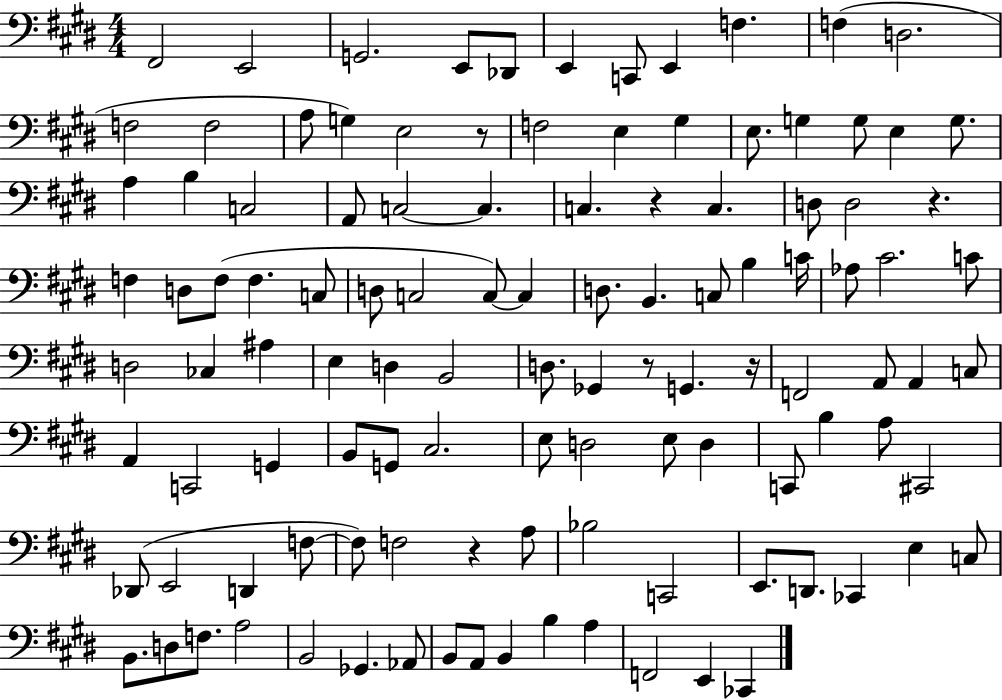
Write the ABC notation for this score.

X:1
T:
M:4/4
L:1/8
K:E clef=bass
F,,4 E,,4 | =G,,6 E,, _D,, | E,,2 =C,, E,,2 =F,3 | (=F,2 =D,6 |
=F,4 =F,4 | A, =G,2) E,4 z | =F,4 E,2 G,2 | E,3/2 =G,2 =G, E,2 =G,3/2 |
A,2 B,2 =C,4 | A,, =C,4- =C,3 | =C,3 z2 =C,3 | =D, =D,4 z3 |
=F,2 =D, (=F, =F,3 =C, | =D, =C,4 =C,-) =C,2 | =D,3/2 B,,3 =C, B,2 =C/2 | _A, C6 =C |
=D,4 _C,2 ^A,2 | E,2 =D,2 B,,4 | =D,3/2 _G,,2 z =G,,3 z/2 | =F,,4 A,, A,,2 =C, |
A,,2 =C,,4 =G,,2 | B,, =G,, C,6 | E, =D,4 E, =D,2 | =C,, B,2 A, ^C,,4 |
(_D,, E,,4 =D,,2 =F,- | =F,) =F,4 z2 A, | _B,4 =C,,4 | E,,3/2 =D,,3/2 _C,,2 E,2 =C, |
B,,3/2 =D, =F,3/2 A,4 | B,,4 _G,,3 _A,, | B,, A,, B,,2 B,2 A,2 | =F,,4 E,,2 _C,,2 |]